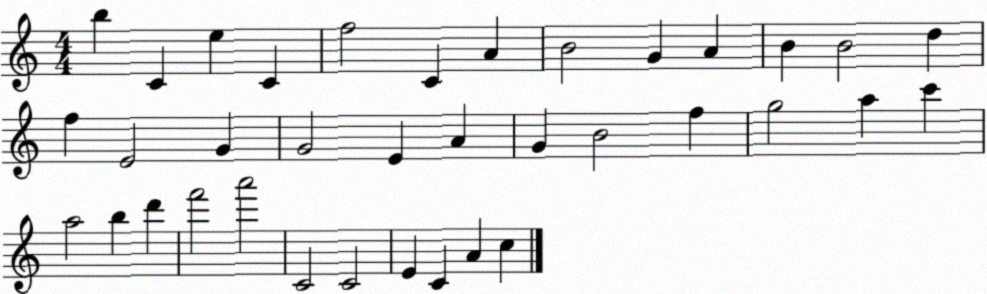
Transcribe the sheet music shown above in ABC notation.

X:1
T:
M:4/4
L:1/8
K:C
b2 C2 e2 C2 | f4 C2 A2 | B4 G2 A2 | B2 B4 d2 |
f2 E4 G2 | G4 E2 A2 | G2 B4 f2 | g4 a2 c'2 |
a4 b2 d'2 | f'4 a'4 | C4 C4 | E2 C2 A2 c2 |]